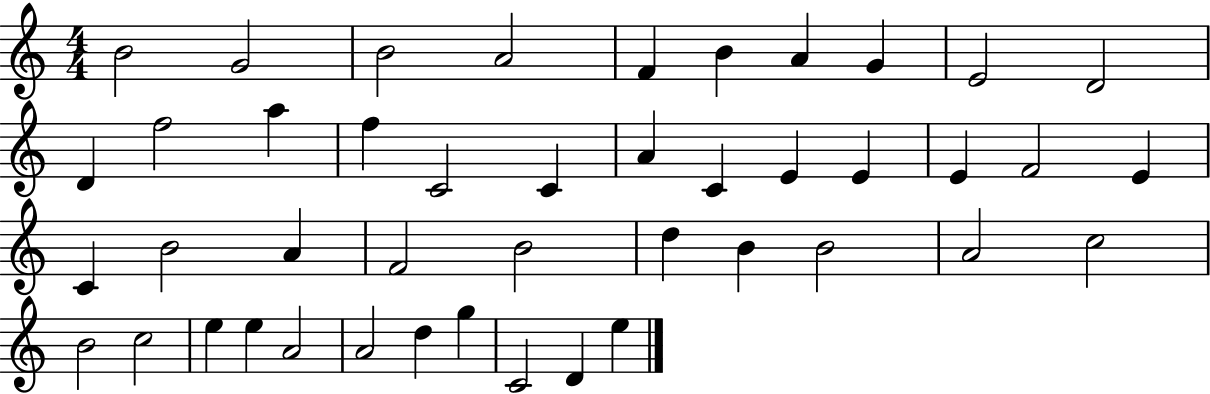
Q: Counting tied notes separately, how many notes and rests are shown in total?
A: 44